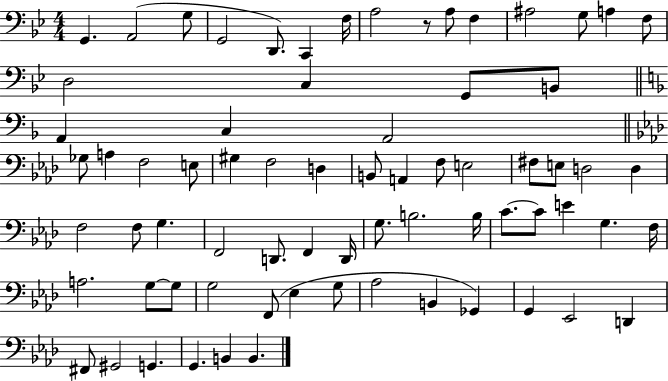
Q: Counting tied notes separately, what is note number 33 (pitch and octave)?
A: F#3